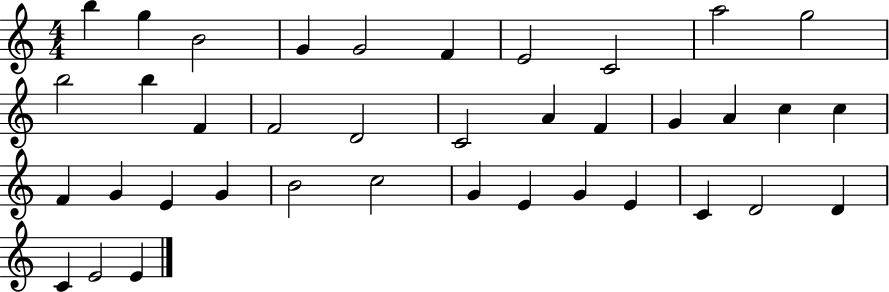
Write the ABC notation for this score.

X:1
T:
M:4/4
L:1/8
K:C
b2 g2 B4 | G2 G4 F2 | E4 C4 | a4 g4 |
b4 b2 F2 | F4 D4 | C4 A2 F2 | G2 A2 c2 c2 |
F2 G2 E2 G2 | B4 c4 | G2 E2 G2 E2 | C2 D4 D2 |
C2 E4 E2 |]